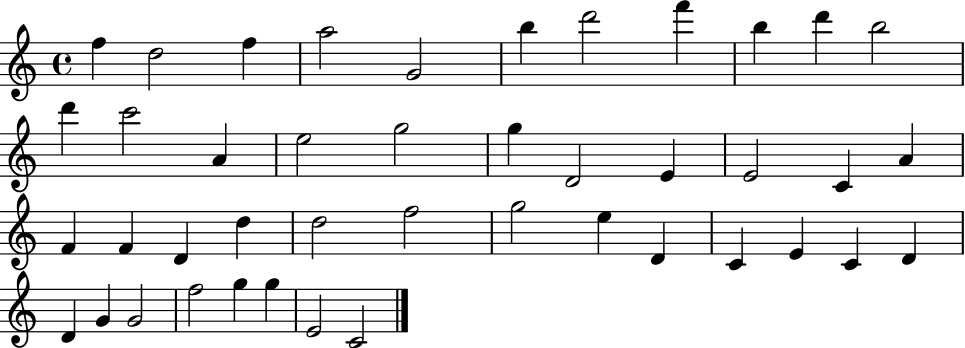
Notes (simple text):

F5/q D5/h F5/q A5/h G4/h B5/q D6/h F6/q B5/q D6/q B5/h D6/q C6/h A4/q E5/h G5/h G5/q D4/h E4/q E4/h C4/q A4/q F4/q F4/q D4/q D5/q D5/h F5/h G5/h E5/q D4/q C4/q E4/q C4/q D4/q D4/q G4/q G4/h F5/h G5/q G5/q E4/h C4/h